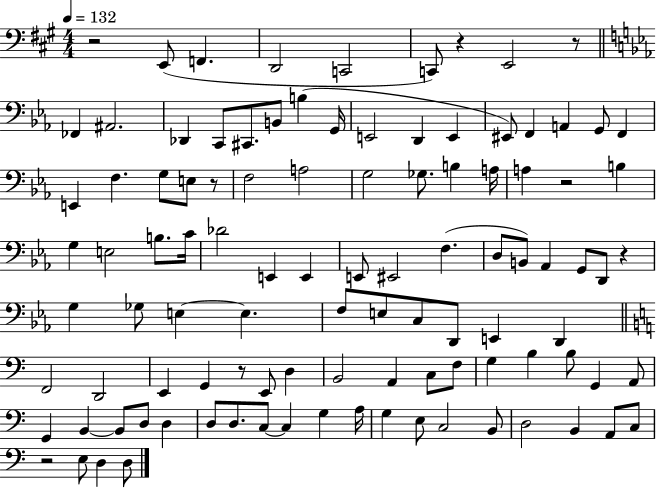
X:1
T:
M:4/4
L:1/8
Q:1/4=132
K:A clef=bass
z4 (E,, =F,,3 | D,,4 =C,,4 | =C,,) z2 E,,4 z ||
K:Eb clef=bass
_F,,2 ^A,,6 | _D,,2 C,, ^C,,3/2 =B,, (=B,2 G,,/2 | =E,,4 D,,2 =E,,2 | ^E,,) F,,2 =A,,2 G,, F,,2 |
=E,,2 F,3 G, =E, z | F,4 =A,4 | G,4 _G,3/2 =B,2 =A,/2 | =A,2 z4 =B,2 |
G,2 =E,4 =B,3/2 C/2 | _D4 =E,,2 =E,,2 | =E,, ^E,,4 (F,3 | D, =B,,) A,,2 G,, D,, z2 |
G,2 _G, =E,2- =E,3 | F, =E, C, D,, =E,,2 D,,2 ||
K:Am clef=bass
F,,4 D,,4 | E,,2 G,,2 z E,, D,2 | B,,4 A,,2 C, F, | G,2 B,2 B, G,,2 A,, |
G,,2 B,,2- B,, D, D,2 | D, D,3/2 C,- C,2 G,2 A,/2 | G,2 E, C,4 B,, | D,4 B,,2 A,, C, |
z4 E, D,2 D, |]